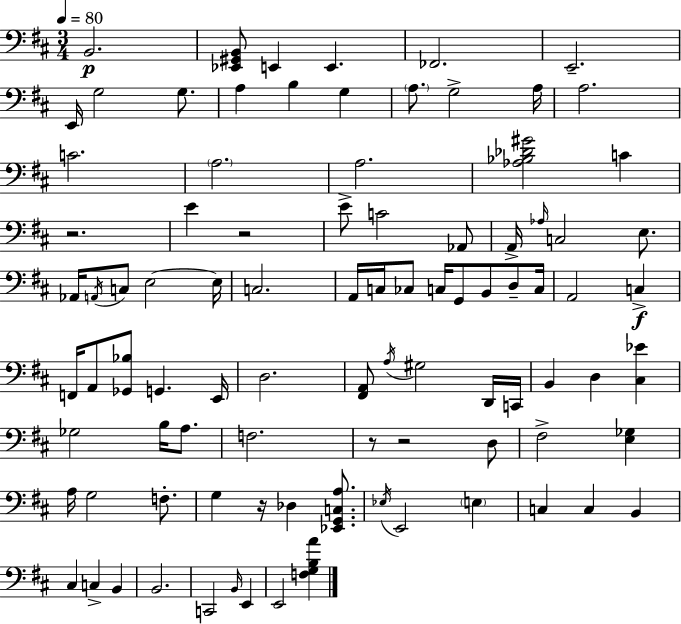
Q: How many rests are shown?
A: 5